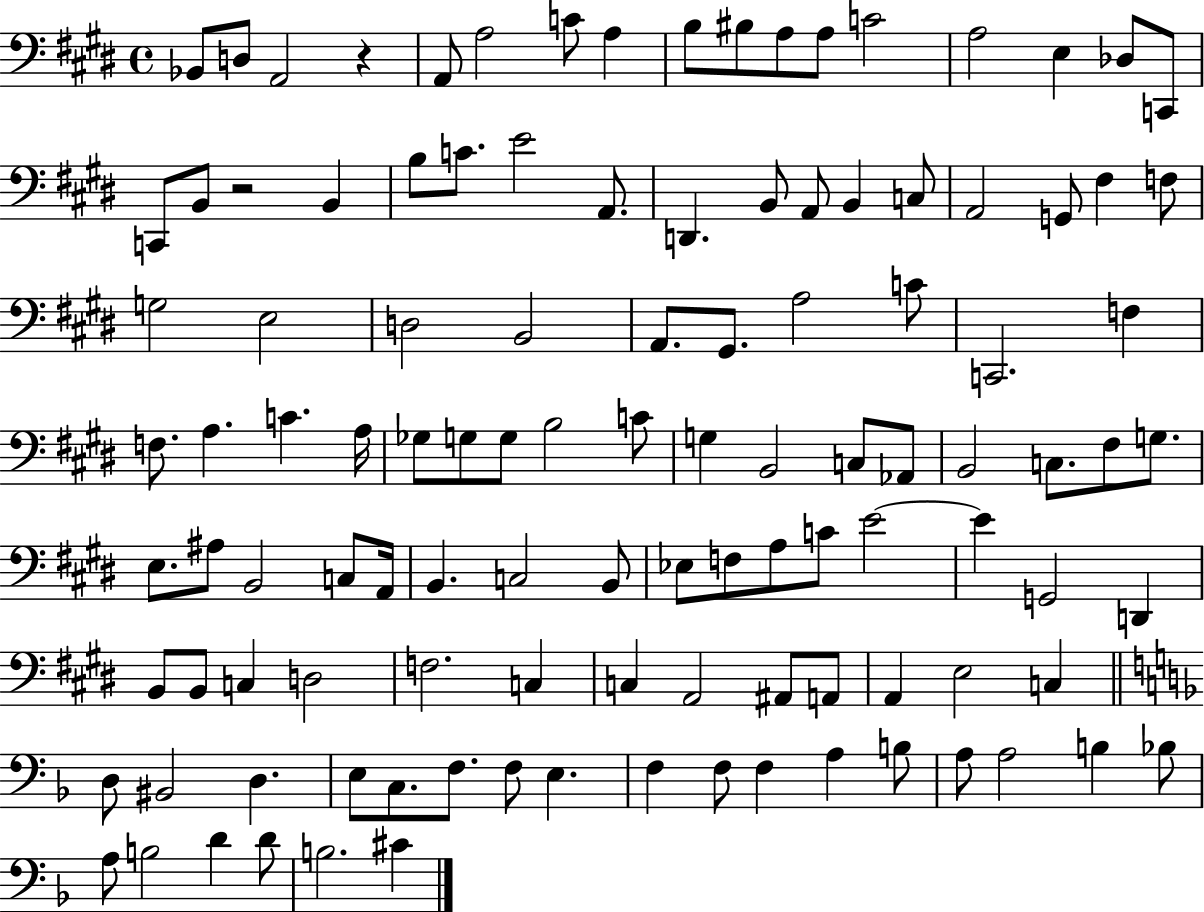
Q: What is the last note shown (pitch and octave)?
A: C#4